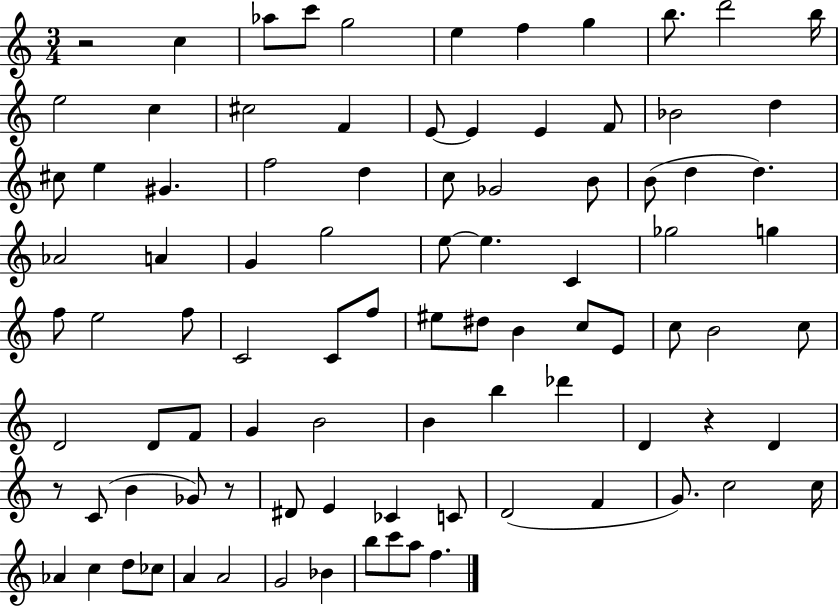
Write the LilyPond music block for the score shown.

{
  \clef treble
  \numericTimeSignature
  \time 3/4
  \key c \major
  r2 c''4 | aes''8 c'''8 g''2 | e''4 f''4 g''4 | b''8. d'''2 b''16 | \break e''2 c''4 | cis''2 f'4 | e'8~ e'4 e'4 f'8 | bes'2 d''4 | \break cis''8 e''4 gis'4. | f''2 d''4 | c''8 ges'2 b'8 | b'8( d''4 d''4.) | \break aes'2 a'4 | g'4 g''2 | e''8~ e''4. c'4 | ges''2 g''4 | \break f''8 e''2 f''8 | c'2 c'8 f''8 | eis''8 dis''8 b'4 c''8 e'8 | c''8 b'2 c''8 | \break d'2 d'8 f'8 | g'4 b'2 | b'4 b''4 des'''4 | d'4 r4 d'4 | \break r8 c'8( b'4 ges'8) r8 | dis'8 e'4 ces'4 c'8 | d'2( f'4 | g'8.) c''2 c''16 | \break aes'4 c''4 d''8 ces''8 | a'4 a'2 | g'2 bes'4 | b''8 c'''8 a''8 f''4. | \break \bar "|."
}